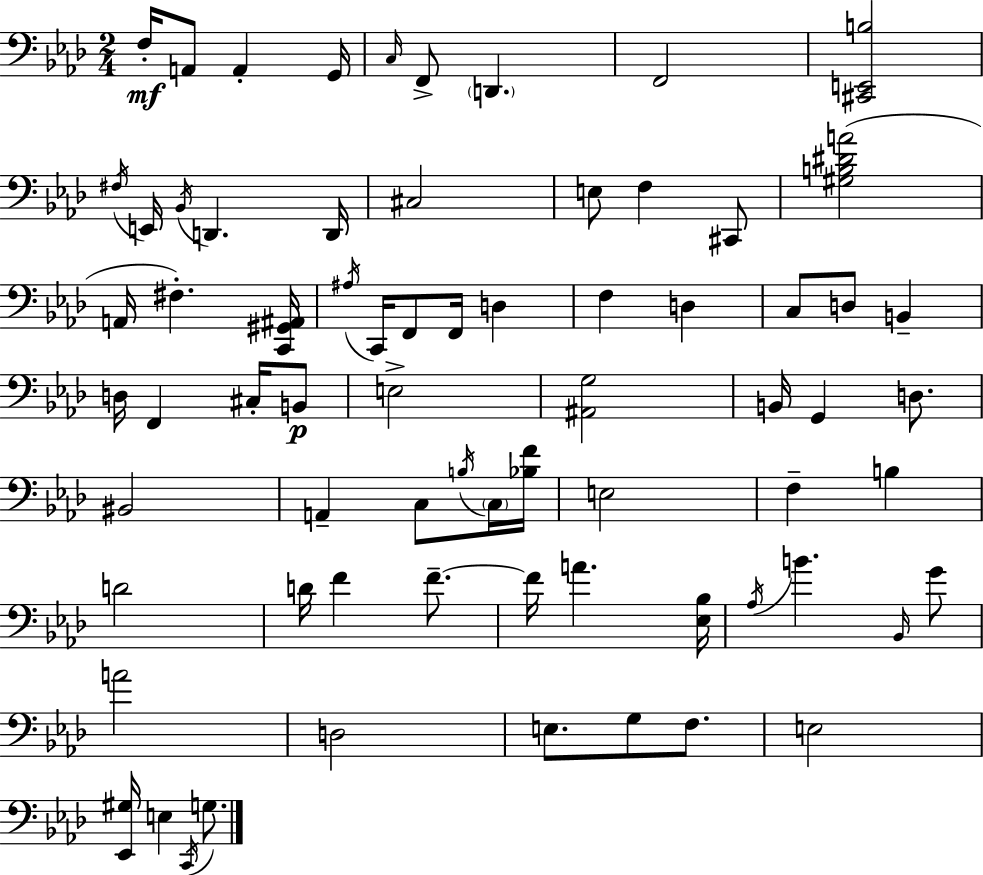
F3/s A2/e A2/q G2/s {C3/s} F2/e D2/q. F2/h [C#2,E2,B3]/h {F#3/s} E2/s {Bb2/s} D2/q. D2/s C#3/h E3/e F3/q C#2/e [G#3,B3,D#4,A4]/h A2/s F#3/q. [C2,G#2,A#2]/s {A#3/s} C2/s F2/e F2/s D3/q F3/q D3/q C3/e D3/e B2/q D3/s F2/q C#3/s B2/e E3/h [A#2,G3]/h B2/s G2/q D3/e. B#2/h A2/q C3/e {B3/s} C3/s [Bb3,F4]/s E3/h F3/q B3/q D4/h D4/s F4/q F4/e. F4/s A4/q. [Eb3,Bb3]/s {Ab3/s} B4/q. {Bb2/s} G4/e A4/h D3/h E3/e. G3/e F3/e. E3/h [Eb2,G#3]/s E3/q {C2/s} G3/e.